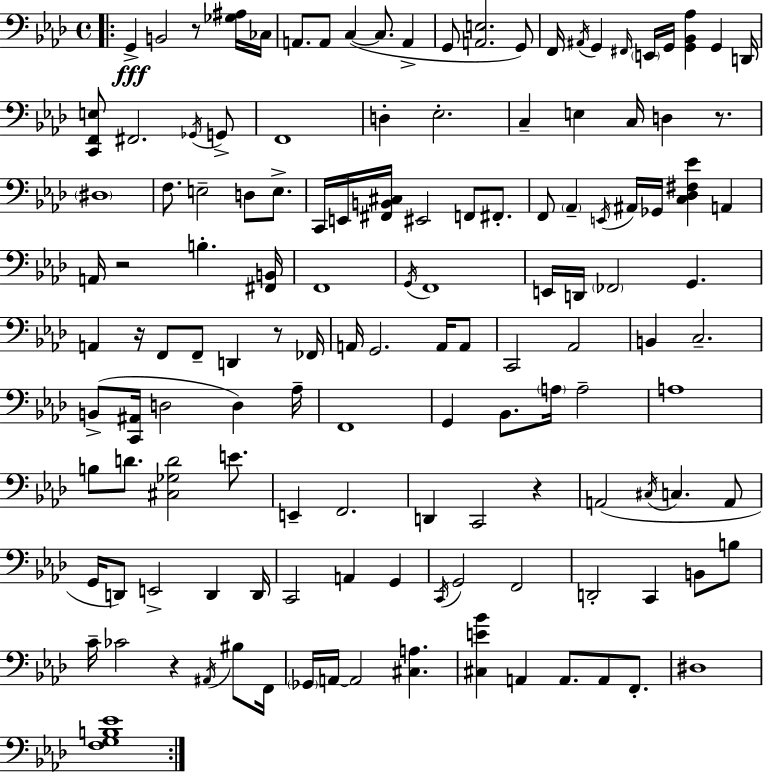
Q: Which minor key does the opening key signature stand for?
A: F minor